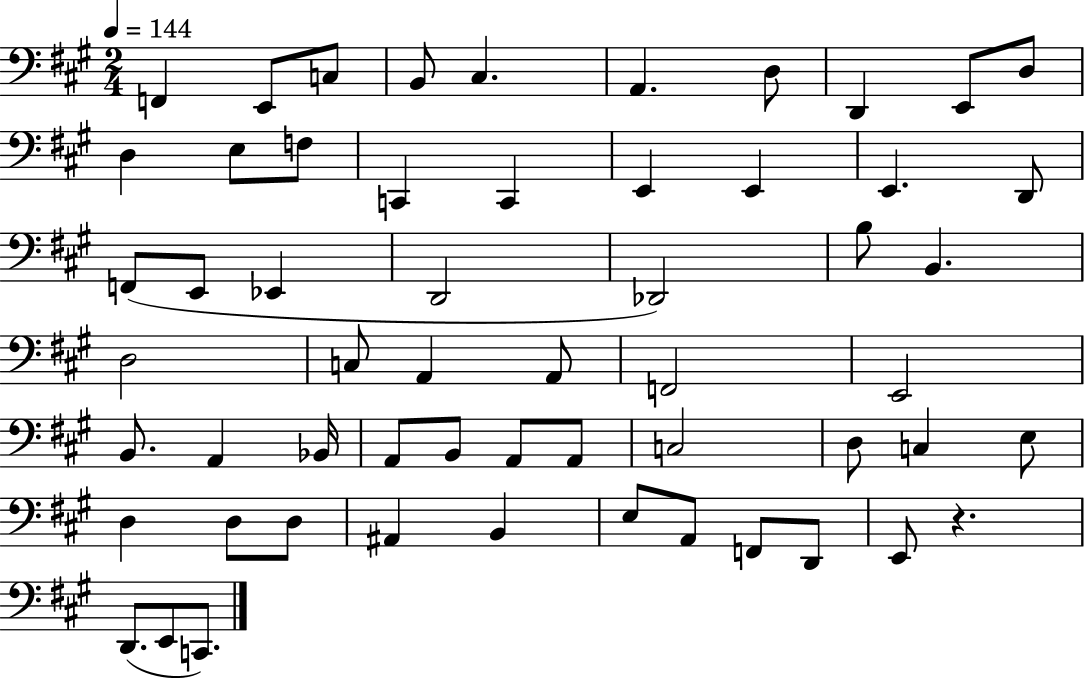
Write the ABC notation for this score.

X:1
T:
M:2/4
L:1/8
Q:1/4=144
K:A clef=bass
=F,,2 E,, =C, | B,, C,3 | A,,3 D, | D,,2 E,, D, |
D,2 E, =F, | =C,,2 =C,,2 | E,,2 E,,2 | E,,3 D,, |
(=F,, E,, _E,,2 | D,,4 | _D,,4) | B, B,,3 |
D,4 | =C, A,,2 A,, | =F,,4 | E,,4 |
B,,3/2 A,,2 _B,,/2 | A,, B,, A,, A,, | =C,4 | D, =C,2 E, |
D,2 D, D, | ^A,,2 B,,2 | E, A,, =F,, D,, | E,, z3 |
(D,,3/2 E,, =C,,3/2) |]